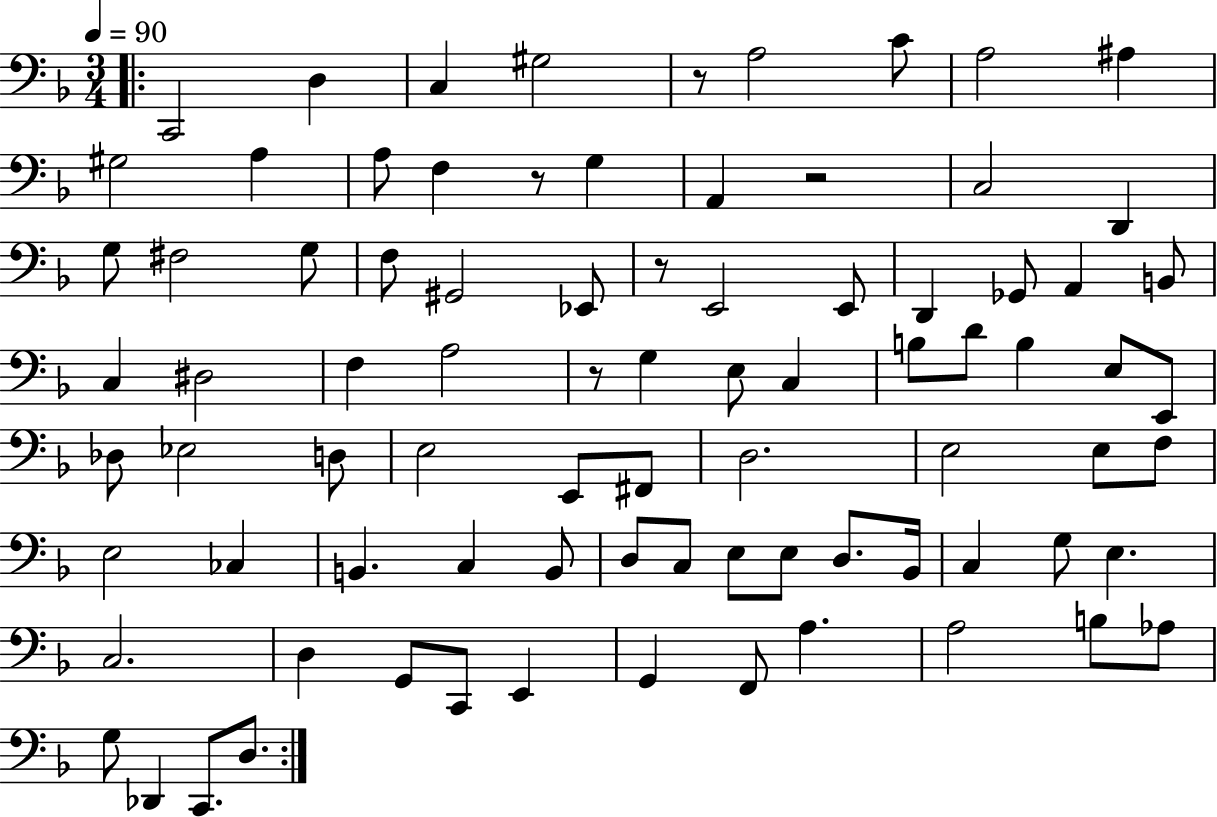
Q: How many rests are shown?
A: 5